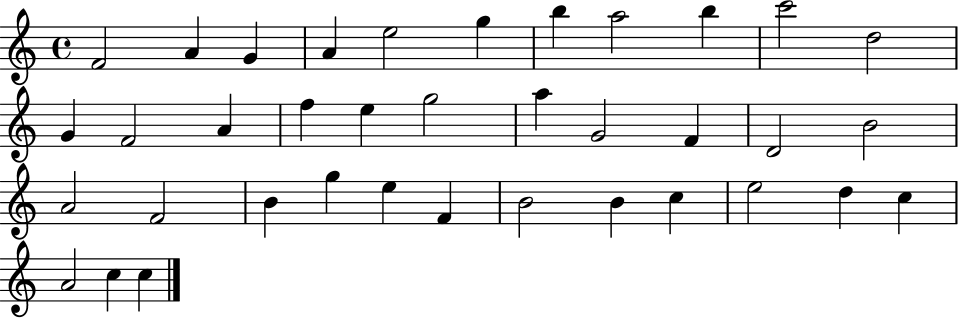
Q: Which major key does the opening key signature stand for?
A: C major